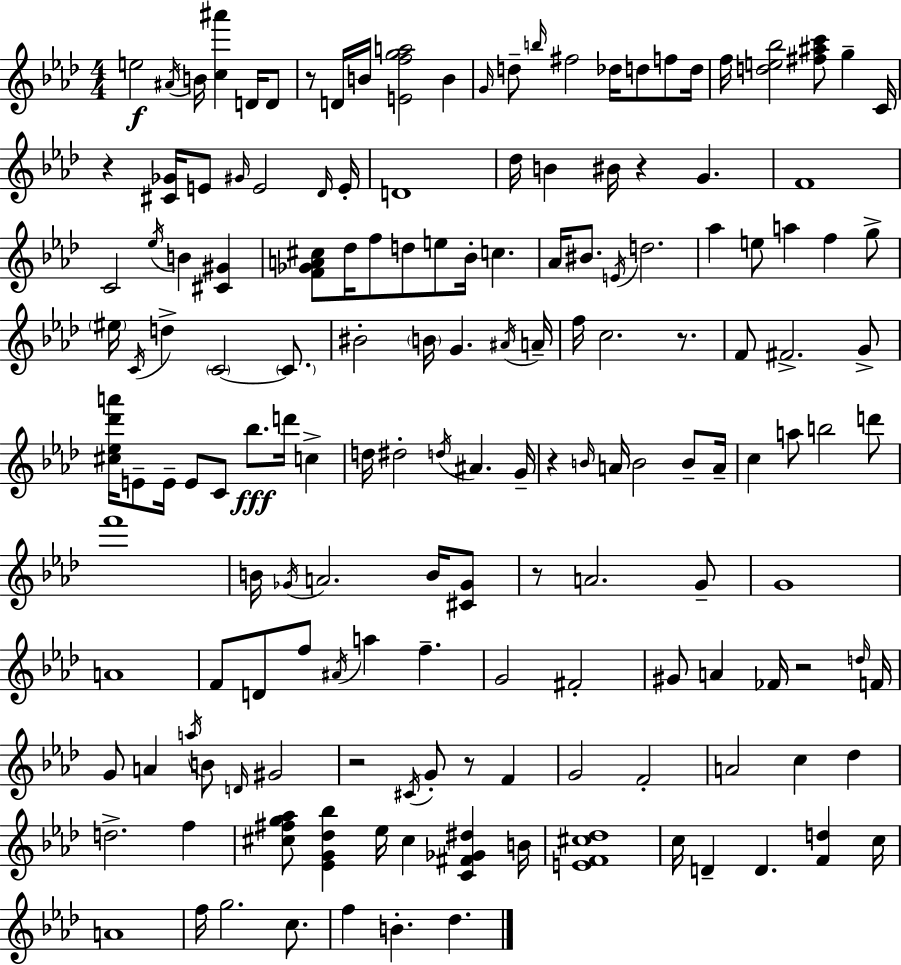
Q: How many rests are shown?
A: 9